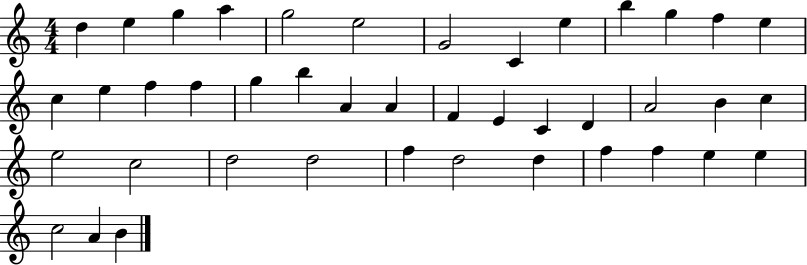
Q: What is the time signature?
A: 4/4